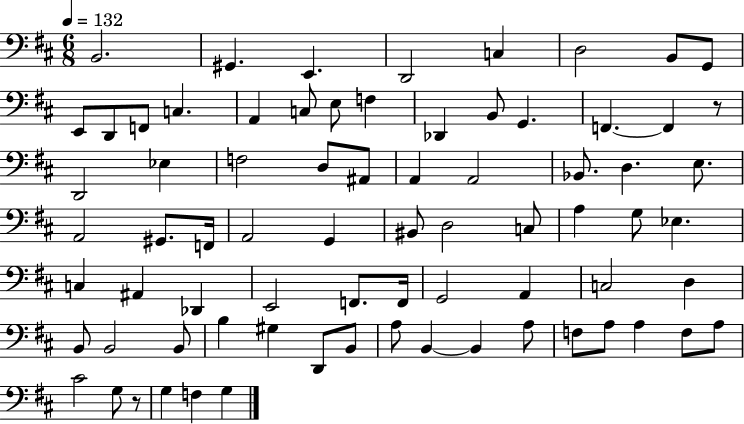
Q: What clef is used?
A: bass